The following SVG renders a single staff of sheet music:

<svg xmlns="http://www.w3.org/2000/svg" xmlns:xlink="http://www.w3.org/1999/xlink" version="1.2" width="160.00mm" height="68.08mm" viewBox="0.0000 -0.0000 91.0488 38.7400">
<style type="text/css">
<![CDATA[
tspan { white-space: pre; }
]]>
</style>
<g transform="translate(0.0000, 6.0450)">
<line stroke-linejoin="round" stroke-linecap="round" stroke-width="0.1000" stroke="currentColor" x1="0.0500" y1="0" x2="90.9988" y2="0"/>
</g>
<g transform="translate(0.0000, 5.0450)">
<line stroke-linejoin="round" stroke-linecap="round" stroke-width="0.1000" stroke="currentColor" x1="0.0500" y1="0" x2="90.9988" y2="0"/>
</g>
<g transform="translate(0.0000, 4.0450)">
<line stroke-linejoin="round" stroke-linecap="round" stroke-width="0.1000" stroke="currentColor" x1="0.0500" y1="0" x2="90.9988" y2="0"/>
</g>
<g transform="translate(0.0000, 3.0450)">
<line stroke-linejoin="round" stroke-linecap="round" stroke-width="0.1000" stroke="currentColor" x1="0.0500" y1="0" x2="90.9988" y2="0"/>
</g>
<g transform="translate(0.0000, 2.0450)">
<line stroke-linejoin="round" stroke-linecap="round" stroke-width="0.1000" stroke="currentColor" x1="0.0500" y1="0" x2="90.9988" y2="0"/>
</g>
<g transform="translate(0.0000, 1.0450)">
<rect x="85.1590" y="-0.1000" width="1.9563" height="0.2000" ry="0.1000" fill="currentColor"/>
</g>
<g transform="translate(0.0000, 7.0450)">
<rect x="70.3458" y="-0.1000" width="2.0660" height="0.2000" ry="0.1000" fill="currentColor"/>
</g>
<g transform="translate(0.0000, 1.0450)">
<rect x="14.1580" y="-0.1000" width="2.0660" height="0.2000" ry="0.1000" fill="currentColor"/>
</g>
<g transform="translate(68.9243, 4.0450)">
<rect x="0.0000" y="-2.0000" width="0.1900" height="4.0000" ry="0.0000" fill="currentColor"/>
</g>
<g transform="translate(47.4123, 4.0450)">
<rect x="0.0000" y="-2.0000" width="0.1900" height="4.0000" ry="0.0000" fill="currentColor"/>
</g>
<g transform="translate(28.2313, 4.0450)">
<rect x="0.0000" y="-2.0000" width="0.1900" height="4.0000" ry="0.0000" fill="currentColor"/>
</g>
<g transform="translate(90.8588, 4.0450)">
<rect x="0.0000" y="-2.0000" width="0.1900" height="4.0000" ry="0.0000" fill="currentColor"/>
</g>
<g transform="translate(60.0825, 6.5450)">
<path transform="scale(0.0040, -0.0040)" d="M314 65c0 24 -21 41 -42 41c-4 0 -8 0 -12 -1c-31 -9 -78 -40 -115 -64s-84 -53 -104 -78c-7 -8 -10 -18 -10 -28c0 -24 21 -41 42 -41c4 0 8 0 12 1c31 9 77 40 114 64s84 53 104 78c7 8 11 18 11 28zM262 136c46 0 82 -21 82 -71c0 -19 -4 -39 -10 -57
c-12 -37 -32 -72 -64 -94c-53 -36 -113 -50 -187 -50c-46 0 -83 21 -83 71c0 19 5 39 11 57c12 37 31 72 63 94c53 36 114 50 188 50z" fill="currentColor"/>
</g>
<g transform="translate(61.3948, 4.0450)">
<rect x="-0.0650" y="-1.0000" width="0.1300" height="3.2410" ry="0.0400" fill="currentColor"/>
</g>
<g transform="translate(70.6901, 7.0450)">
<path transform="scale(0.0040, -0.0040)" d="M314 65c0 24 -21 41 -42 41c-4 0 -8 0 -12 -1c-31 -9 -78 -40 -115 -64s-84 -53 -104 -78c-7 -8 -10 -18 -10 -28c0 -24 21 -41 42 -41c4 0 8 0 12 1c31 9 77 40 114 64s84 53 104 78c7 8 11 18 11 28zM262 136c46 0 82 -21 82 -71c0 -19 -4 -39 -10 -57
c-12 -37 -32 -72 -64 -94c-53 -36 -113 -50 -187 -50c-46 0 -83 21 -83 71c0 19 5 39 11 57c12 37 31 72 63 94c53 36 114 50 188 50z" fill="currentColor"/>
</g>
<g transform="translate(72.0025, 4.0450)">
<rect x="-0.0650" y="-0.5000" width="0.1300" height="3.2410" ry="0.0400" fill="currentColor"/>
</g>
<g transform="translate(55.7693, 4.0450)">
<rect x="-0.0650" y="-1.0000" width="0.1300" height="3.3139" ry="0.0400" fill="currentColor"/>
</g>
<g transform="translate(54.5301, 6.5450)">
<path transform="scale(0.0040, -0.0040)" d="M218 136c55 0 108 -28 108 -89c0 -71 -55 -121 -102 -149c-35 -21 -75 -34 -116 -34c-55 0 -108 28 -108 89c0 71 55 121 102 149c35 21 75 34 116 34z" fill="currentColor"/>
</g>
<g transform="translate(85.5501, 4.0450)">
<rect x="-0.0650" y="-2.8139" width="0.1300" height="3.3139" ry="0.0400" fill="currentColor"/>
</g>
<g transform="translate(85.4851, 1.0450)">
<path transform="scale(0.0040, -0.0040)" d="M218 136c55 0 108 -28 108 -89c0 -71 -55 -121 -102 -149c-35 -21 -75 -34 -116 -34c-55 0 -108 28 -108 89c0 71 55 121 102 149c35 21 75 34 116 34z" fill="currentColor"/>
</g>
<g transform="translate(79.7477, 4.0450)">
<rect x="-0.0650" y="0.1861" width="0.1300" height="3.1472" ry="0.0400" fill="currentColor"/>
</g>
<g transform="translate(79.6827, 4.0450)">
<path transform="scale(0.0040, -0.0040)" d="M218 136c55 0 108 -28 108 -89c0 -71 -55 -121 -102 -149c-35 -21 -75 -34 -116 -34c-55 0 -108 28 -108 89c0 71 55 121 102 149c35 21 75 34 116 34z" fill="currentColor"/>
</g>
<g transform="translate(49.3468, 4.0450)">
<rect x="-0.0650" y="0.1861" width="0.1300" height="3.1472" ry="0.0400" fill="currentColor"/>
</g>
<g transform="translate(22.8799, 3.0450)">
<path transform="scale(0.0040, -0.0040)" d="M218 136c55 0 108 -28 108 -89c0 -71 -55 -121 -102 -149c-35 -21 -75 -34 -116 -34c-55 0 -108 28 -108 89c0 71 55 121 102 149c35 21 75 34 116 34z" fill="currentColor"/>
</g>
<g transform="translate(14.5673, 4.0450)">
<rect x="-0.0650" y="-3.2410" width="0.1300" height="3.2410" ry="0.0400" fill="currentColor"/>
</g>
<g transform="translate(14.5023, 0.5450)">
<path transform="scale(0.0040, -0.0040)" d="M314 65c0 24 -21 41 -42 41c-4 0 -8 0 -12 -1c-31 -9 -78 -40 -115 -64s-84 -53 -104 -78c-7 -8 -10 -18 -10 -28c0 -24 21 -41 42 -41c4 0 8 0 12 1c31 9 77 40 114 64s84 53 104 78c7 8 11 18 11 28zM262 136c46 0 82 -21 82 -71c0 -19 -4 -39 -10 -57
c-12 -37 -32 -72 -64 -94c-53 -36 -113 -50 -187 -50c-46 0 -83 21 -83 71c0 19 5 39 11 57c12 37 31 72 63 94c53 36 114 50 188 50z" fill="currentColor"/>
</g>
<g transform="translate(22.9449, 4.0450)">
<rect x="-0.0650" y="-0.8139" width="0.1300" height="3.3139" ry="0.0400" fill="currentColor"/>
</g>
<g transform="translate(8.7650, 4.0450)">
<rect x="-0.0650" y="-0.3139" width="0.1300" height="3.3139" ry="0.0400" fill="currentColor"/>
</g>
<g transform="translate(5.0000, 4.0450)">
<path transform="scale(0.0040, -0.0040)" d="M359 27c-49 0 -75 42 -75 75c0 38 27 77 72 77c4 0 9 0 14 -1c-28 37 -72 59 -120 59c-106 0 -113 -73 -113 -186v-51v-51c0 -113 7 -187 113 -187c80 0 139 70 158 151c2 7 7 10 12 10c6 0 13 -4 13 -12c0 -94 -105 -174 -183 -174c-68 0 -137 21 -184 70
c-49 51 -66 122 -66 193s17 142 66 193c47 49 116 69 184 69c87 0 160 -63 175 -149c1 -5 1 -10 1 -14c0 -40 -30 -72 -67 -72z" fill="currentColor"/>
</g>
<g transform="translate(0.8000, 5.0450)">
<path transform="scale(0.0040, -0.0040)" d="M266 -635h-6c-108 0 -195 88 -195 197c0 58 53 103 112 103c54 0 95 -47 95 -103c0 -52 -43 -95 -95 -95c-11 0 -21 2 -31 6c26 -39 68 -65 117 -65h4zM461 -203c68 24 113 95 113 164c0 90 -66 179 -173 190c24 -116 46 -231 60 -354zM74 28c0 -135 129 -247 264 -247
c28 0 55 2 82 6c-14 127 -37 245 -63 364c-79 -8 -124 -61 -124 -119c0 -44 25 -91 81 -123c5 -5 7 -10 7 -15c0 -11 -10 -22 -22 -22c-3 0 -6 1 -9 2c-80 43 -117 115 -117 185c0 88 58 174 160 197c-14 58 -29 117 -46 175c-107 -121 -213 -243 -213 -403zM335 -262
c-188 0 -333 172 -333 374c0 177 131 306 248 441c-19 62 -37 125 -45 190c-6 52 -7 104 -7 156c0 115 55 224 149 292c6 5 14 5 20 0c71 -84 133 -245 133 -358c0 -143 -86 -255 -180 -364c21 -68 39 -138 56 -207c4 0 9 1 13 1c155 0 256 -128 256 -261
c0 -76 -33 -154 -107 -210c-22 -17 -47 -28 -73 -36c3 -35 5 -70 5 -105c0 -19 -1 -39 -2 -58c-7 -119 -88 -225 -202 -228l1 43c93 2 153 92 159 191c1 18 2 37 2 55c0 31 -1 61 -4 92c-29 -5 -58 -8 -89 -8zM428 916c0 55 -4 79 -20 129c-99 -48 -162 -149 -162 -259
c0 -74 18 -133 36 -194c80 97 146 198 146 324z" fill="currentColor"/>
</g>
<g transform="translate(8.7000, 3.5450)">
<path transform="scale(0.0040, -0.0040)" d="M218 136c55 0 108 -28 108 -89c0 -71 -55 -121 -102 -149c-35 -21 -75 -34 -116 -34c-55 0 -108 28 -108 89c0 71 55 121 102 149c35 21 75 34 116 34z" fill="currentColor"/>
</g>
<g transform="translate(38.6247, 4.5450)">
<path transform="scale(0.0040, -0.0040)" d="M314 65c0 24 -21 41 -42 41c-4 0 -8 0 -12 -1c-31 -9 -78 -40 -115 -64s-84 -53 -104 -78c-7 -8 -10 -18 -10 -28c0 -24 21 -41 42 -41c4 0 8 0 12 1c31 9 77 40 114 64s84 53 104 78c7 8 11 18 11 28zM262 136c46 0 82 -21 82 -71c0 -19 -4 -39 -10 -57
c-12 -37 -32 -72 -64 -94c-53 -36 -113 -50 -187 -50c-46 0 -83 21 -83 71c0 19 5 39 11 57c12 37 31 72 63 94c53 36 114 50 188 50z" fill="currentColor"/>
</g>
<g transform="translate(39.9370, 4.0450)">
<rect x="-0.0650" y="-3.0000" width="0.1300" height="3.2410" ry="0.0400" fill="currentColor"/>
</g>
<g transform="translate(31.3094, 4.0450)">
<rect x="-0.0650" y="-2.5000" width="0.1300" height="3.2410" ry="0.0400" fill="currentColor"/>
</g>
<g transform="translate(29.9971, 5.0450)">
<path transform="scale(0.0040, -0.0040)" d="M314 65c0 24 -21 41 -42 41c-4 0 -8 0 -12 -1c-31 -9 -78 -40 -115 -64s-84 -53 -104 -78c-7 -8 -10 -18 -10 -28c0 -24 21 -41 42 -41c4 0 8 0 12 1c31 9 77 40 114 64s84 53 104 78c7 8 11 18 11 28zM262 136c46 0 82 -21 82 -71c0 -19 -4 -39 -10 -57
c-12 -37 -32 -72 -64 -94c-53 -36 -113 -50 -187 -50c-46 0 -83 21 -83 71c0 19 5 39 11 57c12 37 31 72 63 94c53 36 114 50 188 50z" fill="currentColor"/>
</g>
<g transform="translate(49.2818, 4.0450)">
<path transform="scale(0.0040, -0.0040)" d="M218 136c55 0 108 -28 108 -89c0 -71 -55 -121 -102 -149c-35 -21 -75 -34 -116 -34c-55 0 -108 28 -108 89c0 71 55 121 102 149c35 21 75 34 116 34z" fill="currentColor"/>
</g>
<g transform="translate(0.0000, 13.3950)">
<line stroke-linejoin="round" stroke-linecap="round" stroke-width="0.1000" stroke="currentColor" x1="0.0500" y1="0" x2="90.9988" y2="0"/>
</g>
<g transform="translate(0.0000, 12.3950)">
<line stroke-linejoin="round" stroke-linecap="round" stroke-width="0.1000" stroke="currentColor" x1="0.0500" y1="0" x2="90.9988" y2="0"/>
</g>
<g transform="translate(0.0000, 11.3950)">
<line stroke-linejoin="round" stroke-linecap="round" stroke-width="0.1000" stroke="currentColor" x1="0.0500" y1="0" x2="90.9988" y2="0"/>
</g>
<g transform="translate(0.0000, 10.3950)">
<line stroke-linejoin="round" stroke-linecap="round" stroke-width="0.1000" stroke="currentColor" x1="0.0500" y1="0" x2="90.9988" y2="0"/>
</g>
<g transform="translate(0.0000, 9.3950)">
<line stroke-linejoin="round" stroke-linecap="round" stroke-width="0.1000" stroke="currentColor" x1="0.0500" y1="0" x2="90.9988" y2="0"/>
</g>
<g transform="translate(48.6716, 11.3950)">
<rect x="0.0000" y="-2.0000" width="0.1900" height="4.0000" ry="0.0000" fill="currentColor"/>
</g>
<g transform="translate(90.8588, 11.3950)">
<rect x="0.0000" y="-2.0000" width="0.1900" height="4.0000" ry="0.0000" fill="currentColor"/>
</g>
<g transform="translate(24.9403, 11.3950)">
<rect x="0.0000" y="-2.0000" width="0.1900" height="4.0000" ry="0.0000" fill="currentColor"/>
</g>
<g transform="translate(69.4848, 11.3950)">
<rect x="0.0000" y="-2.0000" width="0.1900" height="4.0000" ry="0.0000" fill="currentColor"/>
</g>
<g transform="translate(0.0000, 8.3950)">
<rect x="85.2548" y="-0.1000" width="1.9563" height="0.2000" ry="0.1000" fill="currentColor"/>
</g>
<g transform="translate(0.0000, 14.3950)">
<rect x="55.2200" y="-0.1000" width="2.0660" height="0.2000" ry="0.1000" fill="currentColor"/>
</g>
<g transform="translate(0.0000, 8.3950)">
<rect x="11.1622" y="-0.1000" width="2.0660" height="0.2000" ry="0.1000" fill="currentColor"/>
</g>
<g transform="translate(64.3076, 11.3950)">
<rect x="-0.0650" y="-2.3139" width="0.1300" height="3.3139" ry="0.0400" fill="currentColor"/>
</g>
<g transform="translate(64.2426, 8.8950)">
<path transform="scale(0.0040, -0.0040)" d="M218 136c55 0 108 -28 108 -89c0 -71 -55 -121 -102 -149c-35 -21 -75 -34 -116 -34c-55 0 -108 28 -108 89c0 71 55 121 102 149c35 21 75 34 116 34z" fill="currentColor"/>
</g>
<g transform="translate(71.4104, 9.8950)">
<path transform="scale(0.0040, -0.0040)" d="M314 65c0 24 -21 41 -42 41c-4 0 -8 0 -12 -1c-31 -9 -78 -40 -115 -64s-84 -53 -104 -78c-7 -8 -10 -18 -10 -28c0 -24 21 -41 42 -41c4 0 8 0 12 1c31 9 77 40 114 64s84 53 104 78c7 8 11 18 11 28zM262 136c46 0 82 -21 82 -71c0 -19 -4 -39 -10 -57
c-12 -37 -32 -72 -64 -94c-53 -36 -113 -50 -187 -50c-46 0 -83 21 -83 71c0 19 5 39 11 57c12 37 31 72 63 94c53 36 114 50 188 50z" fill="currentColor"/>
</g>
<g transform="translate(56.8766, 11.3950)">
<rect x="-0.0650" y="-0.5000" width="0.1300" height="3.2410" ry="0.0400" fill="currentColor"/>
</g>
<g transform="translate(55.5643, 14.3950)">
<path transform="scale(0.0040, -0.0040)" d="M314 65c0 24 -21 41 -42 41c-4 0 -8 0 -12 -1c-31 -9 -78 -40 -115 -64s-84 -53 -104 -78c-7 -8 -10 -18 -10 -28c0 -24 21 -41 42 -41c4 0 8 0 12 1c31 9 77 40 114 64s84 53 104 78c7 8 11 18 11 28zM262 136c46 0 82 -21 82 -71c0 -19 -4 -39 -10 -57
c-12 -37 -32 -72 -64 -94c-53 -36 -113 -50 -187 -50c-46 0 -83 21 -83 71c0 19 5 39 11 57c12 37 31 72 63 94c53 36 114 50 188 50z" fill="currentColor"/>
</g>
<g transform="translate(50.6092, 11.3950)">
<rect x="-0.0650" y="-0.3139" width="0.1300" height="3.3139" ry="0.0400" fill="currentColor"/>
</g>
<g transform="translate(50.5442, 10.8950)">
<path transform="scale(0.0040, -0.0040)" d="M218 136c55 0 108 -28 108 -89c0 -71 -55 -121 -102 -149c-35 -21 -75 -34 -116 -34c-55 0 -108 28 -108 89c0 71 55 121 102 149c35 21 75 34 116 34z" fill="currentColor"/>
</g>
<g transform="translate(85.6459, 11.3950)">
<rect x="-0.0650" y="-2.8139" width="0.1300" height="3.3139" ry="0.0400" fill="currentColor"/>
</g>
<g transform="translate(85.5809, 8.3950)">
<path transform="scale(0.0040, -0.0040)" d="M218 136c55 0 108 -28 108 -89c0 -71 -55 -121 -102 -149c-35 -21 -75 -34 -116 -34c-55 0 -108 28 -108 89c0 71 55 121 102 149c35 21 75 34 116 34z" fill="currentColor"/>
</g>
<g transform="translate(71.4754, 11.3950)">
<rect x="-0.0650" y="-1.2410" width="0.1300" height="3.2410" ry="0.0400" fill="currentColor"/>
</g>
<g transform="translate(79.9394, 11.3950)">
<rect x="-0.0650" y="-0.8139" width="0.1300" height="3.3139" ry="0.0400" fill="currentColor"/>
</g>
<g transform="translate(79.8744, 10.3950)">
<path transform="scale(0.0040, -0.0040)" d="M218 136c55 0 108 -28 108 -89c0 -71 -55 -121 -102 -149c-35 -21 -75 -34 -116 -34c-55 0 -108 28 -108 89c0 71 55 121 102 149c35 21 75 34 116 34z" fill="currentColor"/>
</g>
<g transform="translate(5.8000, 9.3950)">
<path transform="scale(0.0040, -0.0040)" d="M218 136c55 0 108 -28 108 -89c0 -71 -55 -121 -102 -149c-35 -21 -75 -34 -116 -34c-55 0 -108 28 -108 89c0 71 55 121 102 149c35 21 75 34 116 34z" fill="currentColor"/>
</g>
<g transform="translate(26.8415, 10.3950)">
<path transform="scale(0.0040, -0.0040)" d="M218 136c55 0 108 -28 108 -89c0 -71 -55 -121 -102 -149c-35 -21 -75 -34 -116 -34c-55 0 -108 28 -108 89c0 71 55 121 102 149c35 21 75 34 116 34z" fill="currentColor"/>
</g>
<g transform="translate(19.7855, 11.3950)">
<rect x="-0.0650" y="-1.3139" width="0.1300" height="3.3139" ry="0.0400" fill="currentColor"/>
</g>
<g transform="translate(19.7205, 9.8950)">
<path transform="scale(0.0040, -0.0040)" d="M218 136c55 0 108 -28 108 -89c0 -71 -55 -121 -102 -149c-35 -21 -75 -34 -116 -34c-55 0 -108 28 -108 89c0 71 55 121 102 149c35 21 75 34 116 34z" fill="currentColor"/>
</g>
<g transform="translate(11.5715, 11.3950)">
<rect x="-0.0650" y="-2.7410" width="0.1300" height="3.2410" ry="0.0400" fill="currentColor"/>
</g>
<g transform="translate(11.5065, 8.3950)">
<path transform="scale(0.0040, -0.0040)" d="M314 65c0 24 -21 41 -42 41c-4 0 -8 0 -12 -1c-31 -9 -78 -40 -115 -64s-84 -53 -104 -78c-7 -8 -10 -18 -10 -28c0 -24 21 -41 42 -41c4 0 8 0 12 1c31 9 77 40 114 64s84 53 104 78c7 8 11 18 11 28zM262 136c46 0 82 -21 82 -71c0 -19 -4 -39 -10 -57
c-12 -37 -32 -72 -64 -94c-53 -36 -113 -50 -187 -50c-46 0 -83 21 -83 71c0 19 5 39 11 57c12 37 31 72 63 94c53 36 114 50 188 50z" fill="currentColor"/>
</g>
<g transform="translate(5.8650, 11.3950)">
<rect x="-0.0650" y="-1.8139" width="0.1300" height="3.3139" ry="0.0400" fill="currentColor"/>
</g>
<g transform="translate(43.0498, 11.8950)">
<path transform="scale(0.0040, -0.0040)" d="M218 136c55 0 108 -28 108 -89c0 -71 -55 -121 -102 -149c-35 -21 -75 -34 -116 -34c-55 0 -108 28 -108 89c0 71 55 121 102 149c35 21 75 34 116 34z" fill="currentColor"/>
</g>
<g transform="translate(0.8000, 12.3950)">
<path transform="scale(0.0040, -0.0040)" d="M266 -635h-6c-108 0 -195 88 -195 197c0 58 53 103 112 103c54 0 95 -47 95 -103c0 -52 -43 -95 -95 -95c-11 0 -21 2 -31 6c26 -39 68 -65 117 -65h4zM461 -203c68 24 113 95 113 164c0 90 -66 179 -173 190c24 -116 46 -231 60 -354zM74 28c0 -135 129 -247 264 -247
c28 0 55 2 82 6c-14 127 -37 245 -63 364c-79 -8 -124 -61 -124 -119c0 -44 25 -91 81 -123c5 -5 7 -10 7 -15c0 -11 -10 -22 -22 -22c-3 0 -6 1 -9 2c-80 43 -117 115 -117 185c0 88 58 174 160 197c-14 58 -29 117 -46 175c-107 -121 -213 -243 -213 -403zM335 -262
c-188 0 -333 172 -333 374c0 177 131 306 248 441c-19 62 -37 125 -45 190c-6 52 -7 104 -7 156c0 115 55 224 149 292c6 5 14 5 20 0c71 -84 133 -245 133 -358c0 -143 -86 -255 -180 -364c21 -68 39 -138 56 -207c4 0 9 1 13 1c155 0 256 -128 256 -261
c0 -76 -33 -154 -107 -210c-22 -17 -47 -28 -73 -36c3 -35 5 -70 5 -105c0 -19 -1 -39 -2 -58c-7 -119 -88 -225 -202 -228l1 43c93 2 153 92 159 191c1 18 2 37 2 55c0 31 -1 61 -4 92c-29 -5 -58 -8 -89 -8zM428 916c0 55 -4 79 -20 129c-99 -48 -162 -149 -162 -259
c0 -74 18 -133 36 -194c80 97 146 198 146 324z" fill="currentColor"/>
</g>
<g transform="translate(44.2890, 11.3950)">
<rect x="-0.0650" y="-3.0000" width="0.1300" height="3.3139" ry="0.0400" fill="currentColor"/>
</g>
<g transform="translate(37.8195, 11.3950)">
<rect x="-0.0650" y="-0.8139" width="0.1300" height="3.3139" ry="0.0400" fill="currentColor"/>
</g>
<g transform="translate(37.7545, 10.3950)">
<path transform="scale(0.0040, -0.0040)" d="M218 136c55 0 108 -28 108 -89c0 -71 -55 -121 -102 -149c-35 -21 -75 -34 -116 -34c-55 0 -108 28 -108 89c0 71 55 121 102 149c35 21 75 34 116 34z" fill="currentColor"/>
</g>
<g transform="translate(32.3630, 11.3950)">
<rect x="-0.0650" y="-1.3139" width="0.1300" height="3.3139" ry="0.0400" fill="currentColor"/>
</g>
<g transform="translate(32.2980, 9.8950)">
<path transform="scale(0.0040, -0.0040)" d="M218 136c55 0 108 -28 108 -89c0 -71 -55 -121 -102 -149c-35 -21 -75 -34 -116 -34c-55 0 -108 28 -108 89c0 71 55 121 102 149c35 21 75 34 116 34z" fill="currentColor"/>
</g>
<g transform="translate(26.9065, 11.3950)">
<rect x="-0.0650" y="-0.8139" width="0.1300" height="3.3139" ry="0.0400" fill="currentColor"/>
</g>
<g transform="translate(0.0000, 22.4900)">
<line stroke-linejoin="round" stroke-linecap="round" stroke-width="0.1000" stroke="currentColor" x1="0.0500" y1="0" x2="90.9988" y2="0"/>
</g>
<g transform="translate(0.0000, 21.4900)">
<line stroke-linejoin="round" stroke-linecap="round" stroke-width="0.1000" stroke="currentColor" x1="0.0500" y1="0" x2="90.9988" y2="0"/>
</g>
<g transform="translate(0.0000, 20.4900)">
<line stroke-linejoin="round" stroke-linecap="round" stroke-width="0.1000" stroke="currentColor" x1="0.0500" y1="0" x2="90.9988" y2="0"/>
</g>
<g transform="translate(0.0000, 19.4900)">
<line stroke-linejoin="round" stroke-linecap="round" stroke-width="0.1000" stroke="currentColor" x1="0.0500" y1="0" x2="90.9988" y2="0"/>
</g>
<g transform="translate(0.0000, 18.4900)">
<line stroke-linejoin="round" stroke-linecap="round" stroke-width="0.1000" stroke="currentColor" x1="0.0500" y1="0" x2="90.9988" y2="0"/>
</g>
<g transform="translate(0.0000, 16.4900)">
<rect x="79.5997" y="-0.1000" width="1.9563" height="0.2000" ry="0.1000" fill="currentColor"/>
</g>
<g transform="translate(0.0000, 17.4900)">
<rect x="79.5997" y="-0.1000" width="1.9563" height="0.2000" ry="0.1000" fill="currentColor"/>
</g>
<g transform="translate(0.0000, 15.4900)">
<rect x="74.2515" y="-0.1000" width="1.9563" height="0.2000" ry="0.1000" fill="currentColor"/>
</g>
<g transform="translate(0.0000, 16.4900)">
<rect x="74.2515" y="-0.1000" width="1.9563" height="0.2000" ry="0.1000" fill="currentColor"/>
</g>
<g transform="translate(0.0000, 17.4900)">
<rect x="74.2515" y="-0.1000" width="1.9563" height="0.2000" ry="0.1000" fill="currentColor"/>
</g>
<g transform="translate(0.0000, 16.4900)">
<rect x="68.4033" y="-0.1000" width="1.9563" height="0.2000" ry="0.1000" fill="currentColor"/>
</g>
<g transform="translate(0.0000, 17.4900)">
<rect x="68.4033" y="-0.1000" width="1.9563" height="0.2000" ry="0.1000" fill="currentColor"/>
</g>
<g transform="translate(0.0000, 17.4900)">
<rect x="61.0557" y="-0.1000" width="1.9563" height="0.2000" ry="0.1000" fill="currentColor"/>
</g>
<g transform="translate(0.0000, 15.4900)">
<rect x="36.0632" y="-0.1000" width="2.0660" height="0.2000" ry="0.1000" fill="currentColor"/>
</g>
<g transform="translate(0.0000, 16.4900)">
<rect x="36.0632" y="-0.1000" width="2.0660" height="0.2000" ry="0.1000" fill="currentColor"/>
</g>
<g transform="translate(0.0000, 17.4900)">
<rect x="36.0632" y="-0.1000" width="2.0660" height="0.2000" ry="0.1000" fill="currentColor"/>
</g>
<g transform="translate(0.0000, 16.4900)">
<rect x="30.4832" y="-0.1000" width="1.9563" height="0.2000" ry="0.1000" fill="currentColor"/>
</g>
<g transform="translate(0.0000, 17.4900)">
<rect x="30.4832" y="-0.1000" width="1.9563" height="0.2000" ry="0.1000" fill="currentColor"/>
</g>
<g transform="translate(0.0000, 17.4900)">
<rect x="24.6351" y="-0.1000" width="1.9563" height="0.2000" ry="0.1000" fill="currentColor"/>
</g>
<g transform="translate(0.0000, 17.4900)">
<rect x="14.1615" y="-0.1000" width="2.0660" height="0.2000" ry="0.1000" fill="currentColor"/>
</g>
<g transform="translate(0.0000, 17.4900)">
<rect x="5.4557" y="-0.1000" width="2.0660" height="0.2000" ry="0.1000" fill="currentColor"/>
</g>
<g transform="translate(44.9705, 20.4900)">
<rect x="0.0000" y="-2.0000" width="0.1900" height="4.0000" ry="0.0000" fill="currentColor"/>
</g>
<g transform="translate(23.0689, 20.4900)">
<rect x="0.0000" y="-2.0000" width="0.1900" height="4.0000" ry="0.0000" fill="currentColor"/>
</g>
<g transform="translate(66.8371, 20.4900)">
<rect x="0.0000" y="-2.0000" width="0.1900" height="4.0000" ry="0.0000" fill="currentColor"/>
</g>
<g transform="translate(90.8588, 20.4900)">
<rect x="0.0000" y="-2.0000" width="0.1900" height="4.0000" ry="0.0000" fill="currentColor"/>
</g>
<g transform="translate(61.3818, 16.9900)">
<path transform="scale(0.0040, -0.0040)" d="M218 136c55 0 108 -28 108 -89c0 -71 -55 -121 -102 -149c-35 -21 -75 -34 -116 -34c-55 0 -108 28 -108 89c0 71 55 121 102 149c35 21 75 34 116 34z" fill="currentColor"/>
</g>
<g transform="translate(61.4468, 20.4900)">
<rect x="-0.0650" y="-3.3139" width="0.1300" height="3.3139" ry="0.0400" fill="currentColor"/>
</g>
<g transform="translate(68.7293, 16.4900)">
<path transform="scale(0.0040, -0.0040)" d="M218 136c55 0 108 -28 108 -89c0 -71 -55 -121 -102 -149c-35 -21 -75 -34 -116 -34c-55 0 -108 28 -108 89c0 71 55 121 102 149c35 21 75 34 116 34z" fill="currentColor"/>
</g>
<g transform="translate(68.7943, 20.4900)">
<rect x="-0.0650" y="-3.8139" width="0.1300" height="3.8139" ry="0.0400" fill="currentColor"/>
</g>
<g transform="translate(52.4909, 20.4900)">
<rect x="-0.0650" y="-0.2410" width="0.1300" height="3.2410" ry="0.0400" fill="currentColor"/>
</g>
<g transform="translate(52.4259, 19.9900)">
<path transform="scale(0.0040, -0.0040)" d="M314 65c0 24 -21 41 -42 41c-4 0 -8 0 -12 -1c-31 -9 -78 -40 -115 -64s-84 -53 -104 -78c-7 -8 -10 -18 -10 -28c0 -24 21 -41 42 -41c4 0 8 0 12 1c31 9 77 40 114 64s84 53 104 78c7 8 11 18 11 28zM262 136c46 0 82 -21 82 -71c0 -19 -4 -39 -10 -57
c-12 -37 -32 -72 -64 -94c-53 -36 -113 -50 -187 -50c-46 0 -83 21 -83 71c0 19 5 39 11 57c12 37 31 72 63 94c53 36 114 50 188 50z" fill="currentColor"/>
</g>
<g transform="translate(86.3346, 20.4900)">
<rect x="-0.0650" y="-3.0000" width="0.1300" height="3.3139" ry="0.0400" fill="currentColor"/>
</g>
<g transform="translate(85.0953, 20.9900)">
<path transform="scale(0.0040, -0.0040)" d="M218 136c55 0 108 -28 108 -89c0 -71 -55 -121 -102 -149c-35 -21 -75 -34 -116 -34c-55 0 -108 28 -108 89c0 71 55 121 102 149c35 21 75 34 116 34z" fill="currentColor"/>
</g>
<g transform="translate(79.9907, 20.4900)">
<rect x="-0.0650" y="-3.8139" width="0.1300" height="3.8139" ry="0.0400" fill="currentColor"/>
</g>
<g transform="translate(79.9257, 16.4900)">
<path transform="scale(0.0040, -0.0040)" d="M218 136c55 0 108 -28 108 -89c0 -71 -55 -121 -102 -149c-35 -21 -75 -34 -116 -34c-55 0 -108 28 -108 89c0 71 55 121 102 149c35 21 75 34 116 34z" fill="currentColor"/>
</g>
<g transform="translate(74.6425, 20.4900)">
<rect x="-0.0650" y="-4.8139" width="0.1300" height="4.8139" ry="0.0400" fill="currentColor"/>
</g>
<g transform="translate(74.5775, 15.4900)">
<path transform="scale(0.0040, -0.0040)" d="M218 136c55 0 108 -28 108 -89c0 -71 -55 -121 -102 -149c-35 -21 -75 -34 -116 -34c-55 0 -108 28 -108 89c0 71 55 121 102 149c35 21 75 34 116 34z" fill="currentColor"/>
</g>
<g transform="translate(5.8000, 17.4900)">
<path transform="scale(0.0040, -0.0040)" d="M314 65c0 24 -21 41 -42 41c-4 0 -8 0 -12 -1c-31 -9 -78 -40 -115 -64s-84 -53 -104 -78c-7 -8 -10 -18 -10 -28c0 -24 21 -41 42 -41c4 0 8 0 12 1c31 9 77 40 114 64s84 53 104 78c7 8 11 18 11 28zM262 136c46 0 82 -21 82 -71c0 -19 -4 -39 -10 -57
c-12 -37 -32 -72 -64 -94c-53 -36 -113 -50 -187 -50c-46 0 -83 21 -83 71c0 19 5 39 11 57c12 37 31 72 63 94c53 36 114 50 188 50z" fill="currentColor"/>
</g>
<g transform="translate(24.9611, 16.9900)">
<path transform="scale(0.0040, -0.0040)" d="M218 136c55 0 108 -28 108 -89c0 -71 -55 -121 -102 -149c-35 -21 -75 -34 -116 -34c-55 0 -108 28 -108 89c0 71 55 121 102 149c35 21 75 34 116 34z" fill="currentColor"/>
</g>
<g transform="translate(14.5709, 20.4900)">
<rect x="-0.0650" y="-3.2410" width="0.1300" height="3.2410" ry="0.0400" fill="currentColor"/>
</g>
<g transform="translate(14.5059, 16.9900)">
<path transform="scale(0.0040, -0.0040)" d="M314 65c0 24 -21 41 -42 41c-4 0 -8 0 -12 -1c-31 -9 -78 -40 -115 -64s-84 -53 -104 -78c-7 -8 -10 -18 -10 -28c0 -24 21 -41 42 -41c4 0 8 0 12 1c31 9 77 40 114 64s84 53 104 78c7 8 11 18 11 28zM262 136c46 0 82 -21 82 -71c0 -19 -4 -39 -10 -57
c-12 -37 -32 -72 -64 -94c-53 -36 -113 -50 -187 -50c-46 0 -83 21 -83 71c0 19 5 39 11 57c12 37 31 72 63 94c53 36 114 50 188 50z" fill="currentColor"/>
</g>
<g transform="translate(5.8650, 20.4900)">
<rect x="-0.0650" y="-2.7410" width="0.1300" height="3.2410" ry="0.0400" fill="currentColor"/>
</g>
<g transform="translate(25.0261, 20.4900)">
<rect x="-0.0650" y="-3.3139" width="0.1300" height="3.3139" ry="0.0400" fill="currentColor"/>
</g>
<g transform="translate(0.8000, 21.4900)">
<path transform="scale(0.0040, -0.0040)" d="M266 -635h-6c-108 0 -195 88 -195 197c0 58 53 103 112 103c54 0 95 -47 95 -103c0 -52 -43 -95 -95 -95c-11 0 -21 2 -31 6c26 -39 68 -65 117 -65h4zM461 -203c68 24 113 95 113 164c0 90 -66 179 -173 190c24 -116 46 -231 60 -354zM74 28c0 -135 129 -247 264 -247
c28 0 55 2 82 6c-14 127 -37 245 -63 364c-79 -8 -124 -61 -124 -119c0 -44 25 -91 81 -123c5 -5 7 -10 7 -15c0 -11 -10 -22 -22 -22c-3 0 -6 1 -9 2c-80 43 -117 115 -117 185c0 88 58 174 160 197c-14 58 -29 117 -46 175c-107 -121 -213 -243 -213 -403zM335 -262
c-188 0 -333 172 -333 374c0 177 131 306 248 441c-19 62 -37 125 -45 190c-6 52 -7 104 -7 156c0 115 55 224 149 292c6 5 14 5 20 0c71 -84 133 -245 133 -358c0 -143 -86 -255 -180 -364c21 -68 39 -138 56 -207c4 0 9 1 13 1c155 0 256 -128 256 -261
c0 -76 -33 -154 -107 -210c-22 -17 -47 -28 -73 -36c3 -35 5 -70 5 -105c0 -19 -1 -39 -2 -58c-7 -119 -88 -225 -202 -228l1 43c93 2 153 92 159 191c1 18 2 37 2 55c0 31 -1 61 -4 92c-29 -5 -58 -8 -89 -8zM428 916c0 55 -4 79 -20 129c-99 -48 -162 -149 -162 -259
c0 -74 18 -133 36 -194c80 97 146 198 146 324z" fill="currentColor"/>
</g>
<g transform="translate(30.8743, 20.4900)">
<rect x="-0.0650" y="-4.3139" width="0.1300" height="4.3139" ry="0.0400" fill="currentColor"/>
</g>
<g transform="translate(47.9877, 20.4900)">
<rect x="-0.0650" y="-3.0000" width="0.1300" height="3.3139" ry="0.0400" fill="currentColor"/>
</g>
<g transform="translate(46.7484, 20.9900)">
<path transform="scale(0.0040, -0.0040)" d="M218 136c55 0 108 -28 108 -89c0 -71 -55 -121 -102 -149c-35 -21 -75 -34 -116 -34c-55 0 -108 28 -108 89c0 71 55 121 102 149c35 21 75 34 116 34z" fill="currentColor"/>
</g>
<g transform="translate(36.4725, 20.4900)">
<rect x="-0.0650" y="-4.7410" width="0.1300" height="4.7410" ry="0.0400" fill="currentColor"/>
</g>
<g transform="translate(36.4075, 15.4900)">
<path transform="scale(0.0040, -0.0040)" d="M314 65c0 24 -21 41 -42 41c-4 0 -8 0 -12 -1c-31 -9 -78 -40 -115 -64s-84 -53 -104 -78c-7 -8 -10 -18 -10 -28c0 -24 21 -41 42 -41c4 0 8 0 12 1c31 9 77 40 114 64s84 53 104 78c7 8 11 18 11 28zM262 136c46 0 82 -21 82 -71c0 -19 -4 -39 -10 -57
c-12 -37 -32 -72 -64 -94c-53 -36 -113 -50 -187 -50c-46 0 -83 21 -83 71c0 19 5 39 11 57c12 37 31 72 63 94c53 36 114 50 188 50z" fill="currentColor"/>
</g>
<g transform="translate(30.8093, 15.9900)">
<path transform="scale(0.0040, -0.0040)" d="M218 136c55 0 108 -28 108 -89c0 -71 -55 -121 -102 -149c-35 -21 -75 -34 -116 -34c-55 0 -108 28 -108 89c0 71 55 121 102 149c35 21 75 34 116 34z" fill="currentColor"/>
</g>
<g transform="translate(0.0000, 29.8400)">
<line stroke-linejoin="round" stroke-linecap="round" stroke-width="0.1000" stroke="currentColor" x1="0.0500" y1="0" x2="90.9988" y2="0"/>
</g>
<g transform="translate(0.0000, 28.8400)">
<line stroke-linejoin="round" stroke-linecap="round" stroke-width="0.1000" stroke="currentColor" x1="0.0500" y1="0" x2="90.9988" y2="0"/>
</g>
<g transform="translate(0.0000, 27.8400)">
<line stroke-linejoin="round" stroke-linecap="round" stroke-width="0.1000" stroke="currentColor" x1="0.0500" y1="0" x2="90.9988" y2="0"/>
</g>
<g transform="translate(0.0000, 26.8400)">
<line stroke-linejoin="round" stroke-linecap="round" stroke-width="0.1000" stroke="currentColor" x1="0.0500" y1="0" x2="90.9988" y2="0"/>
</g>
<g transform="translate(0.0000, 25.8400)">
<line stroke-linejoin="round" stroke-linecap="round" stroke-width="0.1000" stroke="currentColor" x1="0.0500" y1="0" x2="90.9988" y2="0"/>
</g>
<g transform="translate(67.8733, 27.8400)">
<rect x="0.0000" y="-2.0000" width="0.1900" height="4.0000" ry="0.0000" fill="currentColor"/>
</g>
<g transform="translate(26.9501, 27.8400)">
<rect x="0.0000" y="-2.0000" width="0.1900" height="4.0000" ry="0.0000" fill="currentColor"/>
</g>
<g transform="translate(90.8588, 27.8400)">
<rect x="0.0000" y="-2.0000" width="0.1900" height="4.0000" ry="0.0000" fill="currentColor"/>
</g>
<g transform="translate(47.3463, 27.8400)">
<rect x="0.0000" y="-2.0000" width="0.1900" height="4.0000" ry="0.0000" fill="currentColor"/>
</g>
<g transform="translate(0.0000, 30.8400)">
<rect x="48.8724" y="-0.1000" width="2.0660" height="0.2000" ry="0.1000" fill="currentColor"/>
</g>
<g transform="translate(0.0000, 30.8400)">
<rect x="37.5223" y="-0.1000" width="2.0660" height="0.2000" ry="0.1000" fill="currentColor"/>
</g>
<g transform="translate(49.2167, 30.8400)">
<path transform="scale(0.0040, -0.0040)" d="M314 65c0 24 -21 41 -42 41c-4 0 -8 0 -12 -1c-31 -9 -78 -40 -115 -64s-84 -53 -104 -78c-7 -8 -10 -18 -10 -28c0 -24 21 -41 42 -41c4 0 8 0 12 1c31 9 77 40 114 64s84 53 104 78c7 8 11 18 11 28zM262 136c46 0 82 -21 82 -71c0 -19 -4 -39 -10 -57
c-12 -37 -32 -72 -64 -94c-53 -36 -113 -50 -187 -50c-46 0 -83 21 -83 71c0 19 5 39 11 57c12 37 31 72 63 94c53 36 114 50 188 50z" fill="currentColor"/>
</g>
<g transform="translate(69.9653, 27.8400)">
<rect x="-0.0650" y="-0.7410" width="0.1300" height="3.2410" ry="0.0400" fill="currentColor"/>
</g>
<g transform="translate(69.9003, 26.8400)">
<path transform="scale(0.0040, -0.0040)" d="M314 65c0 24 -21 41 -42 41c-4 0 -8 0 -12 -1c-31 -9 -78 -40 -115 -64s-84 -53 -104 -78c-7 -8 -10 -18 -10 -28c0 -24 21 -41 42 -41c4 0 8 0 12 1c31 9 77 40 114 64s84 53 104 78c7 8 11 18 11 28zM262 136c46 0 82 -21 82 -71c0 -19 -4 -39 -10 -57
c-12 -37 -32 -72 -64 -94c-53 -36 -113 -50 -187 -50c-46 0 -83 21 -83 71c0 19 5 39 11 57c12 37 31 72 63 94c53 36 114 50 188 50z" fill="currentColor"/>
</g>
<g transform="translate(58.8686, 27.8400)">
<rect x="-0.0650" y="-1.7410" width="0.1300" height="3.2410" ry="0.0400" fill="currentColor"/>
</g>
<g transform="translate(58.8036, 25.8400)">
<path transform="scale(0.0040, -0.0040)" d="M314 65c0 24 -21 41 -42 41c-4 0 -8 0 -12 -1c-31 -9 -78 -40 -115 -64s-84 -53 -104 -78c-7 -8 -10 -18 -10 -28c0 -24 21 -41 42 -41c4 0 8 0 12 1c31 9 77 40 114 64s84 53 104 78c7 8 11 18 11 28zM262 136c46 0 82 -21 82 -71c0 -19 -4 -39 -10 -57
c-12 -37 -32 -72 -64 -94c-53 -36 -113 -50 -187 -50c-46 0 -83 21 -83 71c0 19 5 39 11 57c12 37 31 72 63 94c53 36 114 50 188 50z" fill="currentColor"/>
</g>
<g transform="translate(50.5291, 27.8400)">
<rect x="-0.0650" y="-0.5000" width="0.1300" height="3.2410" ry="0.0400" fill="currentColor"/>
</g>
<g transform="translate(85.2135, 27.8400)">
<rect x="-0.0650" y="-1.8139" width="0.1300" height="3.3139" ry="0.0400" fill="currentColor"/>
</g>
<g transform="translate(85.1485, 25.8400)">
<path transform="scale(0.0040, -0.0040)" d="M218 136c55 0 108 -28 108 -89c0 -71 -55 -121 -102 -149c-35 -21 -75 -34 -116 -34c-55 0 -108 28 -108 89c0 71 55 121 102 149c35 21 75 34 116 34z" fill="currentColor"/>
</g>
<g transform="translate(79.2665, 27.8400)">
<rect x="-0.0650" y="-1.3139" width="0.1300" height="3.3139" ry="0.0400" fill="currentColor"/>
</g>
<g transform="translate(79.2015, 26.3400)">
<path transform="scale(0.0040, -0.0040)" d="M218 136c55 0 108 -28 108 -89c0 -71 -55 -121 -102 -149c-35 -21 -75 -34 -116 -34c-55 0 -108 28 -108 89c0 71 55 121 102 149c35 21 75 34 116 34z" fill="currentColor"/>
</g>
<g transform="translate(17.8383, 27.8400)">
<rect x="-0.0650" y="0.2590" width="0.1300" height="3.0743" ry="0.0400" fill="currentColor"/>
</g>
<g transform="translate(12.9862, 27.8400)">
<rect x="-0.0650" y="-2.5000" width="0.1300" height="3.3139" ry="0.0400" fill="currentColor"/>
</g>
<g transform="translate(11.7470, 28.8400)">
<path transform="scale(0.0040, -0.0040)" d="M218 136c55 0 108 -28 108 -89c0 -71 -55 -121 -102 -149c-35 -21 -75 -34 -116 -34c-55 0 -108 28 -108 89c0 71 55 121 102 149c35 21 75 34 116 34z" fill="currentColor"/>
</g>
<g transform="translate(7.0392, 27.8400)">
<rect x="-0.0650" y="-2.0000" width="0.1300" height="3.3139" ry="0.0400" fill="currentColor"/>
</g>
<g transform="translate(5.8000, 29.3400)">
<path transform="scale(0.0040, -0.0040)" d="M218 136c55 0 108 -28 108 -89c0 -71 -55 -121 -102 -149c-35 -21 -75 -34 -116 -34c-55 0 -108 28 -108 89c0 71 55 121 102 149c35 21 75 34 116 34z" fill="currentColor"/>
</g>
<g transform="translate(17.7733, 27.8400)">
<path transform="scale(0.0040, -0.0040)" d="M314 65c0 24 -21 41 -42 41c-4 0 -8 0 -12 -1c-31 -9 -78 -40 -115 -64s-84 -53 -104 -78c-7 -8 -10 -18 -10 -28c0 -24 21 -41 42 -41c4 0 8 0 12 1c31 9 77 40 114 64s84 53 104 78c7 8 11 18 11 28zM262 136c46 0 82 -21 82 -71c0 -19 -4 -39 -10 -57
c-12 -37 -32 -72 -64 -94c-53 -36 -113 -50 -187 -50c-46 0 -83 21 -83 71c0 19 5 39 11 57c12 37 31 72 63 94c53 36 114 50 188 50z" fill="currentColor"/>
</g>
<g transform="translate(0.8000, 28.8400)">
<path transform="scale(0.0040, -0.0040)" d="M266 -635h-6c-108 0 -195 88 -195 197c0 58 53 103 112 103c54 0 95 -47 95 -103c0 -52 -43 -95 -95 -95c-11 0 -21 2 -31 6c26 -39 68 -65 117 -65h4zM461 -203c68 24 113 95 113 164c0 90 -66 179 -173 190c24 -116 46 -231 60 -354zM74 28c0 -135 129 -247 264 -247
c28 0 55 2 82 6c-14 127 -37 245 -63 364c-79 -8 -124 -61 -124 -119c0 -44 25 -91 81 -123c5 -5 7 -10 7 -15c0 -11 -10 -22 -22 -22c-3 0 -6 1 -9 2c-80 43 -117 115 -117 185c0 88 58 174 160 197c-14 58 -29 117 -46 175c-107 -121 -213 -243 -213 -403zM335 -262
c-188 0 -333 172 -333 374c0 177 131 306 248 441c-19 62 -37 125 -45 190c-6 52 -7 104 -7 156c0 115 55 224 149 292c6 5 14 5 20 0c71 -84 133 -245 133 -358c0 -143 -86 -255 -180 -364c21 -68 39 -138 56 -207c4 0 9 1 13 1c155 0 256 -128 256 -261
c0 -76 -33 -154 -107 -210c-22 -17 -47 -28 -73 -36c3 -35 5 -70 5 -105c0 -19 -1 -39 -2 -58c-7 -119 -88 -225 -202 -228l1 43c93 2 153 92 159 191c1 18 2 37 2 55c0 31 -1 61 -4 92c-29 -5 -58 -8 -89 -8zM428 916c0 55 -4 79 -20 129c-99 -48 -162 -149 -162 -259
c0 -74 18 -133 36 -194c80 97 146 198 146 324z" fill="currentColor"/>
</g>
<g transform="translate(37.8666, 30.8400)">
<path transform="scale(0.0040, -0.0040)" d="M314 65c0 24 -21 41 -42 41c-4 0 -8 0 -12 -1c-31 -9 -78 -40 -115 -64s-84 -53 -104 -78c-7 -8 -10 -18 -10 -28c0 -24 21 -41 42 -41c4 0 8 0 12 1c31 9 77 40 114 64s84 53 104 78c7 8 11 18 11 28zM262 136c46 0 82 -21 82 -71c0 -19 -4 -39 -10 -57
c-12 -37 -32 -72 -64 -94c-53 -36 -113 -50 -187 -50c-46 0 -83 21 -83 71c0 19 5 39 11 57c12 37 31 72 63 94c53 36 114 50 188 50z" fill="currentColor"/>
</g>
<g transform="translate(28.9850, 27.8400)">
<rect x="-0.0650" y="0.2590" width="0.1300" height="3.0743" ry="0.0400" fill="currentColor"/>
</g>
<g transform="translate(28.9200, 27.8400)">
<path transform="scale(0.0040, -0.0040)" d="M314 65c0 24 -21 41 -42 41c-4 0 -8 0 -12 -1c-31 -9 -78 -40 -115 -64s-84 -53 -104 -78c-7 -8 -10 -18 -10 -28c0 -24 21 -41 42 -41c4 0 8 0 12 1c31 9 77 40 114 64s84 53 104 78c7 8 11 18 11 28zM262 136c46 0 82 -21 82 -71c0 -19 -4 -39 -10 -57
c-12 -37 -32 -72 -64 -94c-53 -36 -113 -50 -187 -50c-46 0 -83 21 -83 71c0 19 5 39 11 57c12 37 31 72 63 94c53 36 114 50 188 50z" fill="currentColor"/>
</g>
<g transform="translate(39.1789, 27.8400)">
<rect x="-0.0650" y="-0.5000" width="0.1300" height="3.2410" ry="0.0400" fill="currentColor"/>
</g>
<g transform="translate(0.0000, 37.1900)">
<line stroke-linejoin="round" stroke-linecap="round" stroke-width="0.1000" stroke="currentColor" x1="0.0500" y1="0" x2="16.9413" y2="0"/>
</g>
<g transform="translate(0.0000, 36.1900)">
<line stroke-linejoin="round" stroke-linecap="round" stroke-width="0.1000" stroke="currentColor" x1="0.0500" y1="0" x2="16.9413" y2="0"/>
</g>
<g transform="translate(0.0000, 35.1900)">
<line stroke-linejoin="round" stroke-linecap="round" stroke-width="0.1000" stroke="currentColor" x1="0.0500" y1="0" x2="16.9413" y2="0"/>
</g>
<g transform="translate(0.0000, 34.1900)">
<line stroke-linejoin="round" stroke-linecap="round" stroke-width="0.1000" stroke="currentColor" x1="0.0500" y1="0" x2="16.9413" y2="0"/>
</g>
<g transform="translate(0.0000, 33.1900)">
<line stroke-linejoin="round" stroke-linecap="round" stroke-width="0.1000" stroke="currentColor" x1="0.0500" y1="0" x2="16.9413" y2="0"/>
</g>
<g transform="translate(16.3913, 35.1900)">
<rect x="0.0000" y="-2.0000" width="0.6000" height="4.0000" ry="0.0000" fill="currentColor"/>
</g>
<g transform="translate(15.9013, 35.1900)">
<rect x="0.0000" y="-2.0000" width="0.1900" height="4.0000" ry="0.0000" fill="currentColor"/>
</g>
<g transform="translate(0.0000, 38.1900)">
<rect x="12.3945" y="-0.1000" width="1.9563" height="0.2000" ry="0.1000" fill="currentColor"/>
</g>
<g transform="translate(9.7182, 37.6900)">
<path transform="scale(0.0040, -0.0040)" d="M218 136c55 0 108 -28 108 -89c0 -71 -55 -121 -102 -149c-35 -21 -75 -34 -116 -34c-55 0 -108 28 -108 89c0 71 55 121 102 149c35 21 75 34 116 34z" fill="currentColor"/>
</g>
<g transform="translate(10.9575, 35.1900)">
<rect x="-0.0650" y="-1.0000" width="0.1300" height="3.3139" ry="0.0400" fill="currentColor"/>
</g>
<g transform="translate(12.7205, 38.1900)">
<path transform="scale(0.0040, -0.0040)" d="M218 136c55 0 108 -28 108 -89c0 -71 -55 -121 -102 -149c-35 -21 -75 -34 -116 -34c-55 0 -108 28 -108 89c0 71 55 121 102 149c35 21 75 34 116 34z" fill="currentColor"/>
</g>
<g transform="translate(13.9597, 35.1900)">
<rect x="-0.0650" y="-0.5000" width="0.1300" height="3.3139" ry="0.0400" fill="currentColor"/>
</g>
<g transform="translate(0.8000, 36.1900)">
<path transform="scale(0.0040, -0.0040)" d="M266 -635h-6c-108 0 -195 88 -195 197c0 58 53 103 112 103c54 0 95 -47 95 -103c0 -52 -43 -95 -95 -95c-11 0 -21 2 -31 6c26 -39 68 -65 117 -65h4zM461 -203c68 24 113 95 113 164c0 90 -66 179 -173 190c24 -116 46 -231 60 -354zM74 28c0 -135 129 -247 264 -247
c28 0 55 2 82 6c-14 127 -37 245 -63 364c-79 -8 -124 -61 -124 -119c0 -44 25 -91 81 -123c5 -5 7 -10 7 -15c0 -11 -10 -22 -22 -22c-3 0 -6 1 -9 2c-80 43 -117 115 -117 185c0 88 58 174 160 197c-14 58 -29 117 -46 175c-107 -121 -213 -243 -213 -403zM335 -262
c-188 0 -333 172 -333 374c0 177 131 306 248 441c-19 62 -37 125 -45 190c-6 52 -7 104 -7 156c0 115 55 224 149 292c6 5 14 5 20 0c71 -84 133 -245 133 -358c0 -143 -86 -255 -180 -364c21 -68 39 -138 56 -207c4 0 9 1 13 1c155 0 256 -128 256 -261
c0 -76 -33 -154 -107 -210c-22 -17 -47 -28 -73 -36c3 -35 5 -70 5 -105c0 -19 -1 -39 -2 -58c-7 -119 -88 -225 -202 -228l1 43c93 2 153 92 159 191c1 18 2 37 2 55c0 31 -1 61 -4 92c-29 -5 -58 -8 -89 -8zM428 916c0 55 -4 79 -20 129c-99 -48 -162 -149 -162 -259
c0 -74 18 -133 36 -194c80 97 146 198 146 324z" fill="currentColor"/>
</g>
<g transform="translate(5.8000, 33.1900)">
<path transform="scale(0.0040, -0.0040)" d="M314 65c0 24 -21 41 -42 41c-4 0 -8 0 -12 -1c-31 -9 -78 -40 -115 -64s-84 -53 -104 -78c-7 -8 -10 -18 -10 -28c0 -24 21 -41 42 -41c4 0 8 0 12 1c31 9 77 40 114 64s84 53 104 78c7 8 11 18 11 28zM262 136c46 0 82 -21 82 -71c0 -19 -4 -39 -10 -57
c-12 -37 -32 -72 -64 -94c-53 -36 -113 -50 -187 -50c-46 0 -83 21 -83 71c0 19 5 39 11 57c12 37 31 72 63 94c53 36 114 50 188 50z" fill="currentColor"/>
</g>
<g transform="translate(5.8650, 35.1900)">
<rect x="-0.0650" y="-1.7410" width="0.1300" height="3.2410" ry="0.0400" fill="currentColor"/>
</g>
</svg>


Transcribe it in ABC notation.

X:1
T:
M:C
L:1/8
K:C
c2 b4 d2 | G4 A4 | B2 D2 D4 | C4 B2 a2 |
f2 a4 e2 | d2 e2 d2 A2 | c2 C4 g2 | e4 d2 a2 |
a4 b4 | b2 d'2 e'4 | A2 c4 b2 | c'2 e'2 c'2 A2 |
F2 G2 B4 | B4 C4 | C4 f4 | d4 e2 f2 |
f4 D2 C2 |]